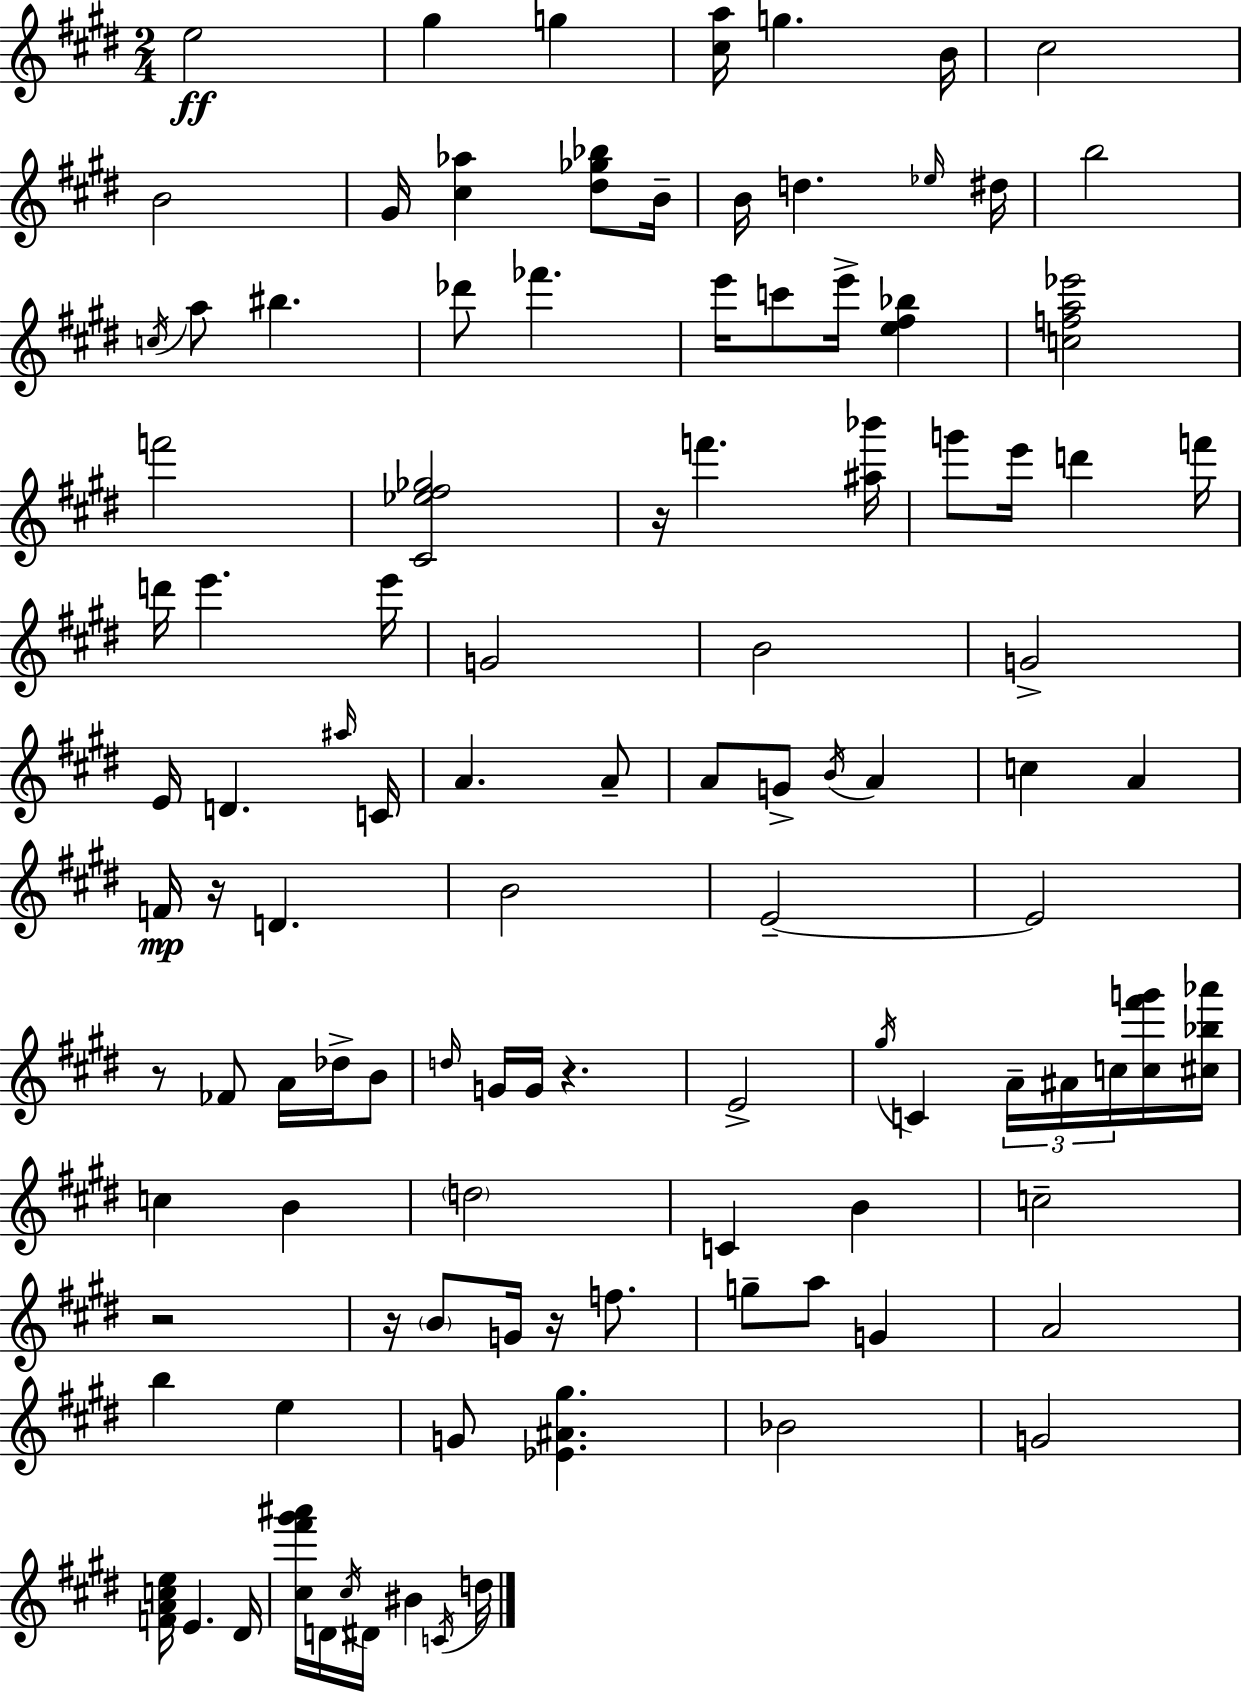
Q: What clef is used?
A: treble